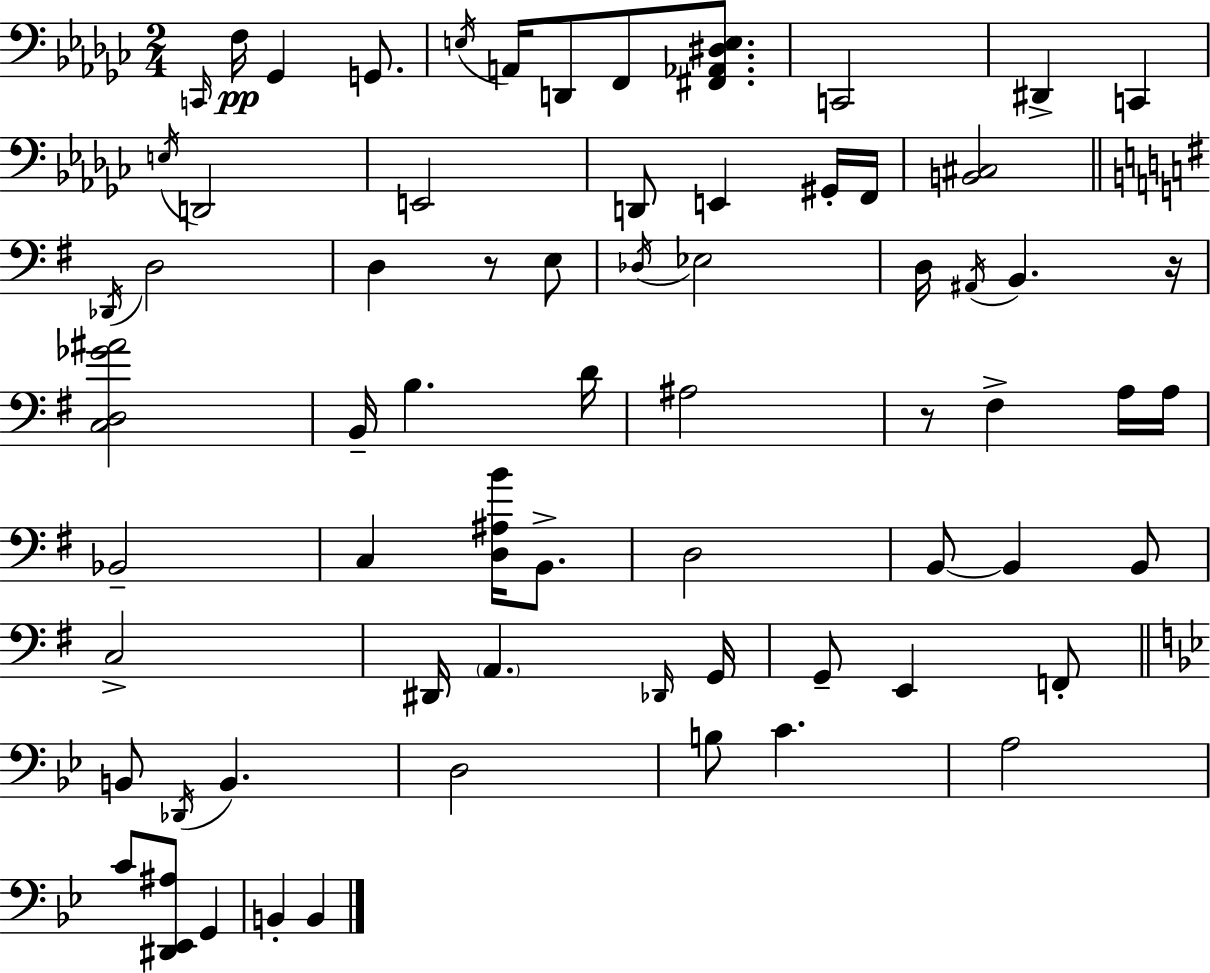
{C2/s} F3/s Gb2/q G2/e. {E3/s} A2/s D2/e F2/e [F#2,Ab2,D#3,E3]/e. C2/h D#2/q C2/q {E3/s} D2/h E2/h D2/e E2/q G#2/s F2/s [B2,C#3]/h {Db2/s} D3/h D3/q R/e E3/e {Db3/s} Eb3/h D3/s {A#2/s} B2/q. R/s [C3,D3,Gb4,A#4]/h B2/s B3/q. D4/s A#3/h R/e F#3/q A3/s A3/s Bb2/h C3/q [D3,A#3,B4]/s B2/e. D3/h B2/e B2/q B2/e C3/h D#2/s A2/q. {Db2/s} G2/s G2/e E2/q F2/e B2/e {Db2/s} B2/q. D3/h B3/e C4/q. A3/h C4/e [D#2,Eb2,A#3]/e G2/q B2/q B2/q